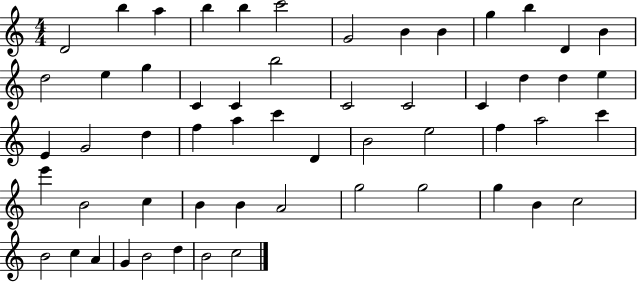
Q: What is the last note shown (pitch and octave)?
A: C5